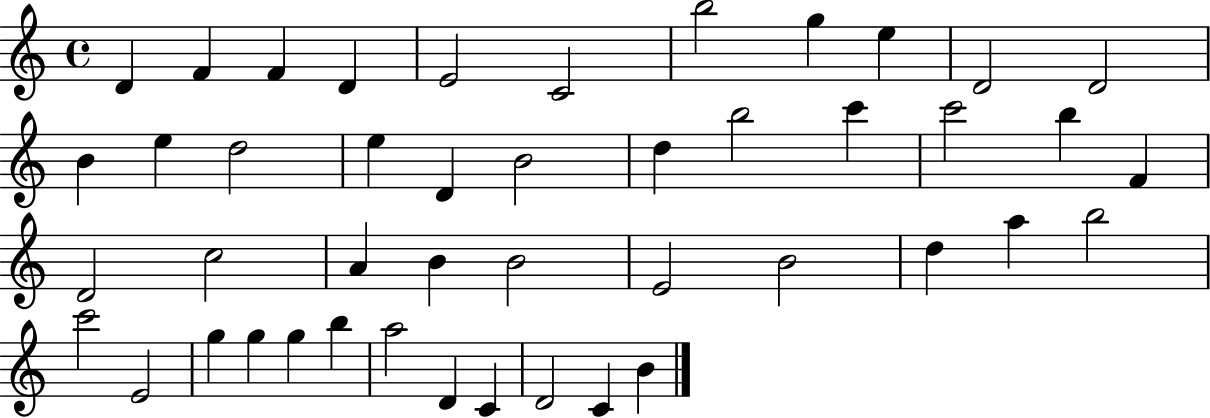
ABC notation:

X:1
T:
M:C
L:1/8
K:C
D2 F2 F2 D2 | E4 C4 | b4 g2 e2 | D4 D4 |
B2 e2 d4 | e2 D2 B4 | d2 b4 c'2 | c'4 b2 F2 |
D4 c4 | A2 B2 B4 | E4 B4 | d2 a2 b4 |
c'4 E4 | g2 g2 g2 b2 | a4 D2 C2 | D4 C2 B2 |]